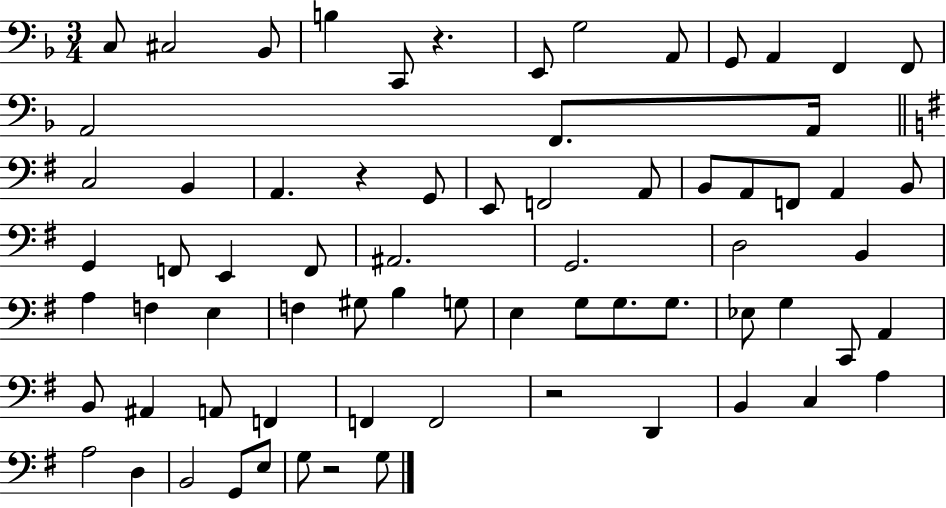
C3/e C#3/h Bb2/e B3/q C2/e R/q. E2/e G3/h A2/e G2/e A2/q F2/q F2/e A2/h F2/e. A2/s C3/h B2/q A2/q. R/q G2/e E2/e F2/h A2/e B2/e A2/e F2/e A2/q B2/e G2/q F2/e E2/q F2/e A#2/h. G2/h. D3/h B2/q A3/q F3/q E3/q F3/q G#3/e B3/q G3/e E3/q G3/e G3/e. G3/e. Eb3/e G3/q C2/e A2/q B2/e A#2/q A2/e F2/q F2/q F2/h R/h D2/q B2/q C3/q A3/q A3/h D3/q B2/h G2/e E3/e G3/e R/h G3/e